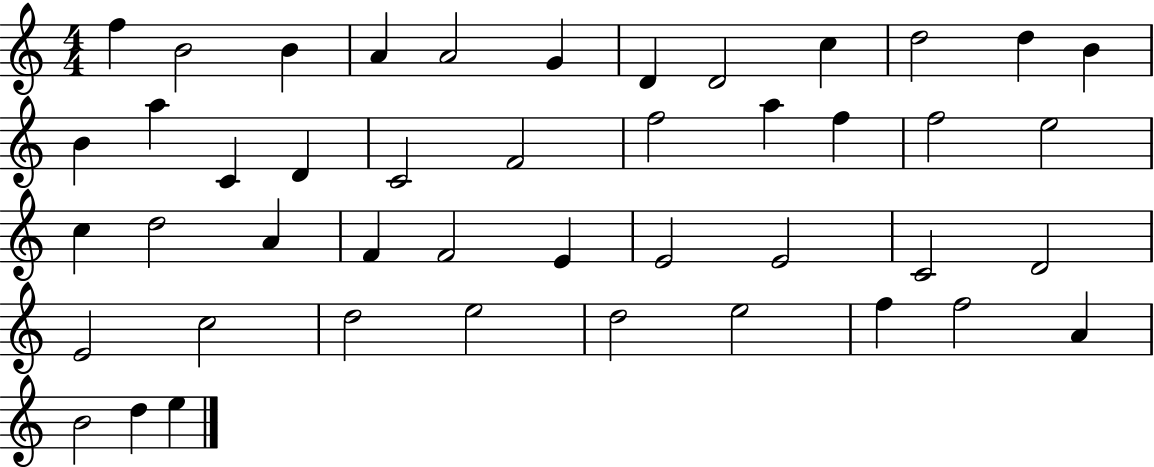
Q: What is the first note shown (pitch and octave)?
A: F5